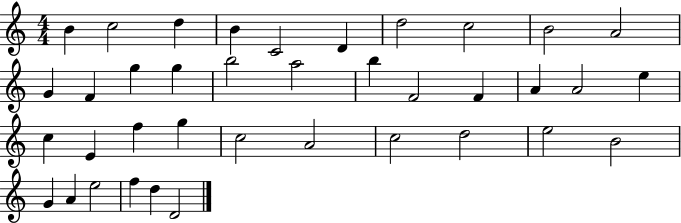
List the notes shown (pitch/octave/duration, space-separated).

B4/q C5/h D5/q B4/q C4/h D4/q D5/h C5/h B4/h A4/h G4/q F4/q G5/q G5/q B5/h A5/h B5/q F4/h F4/q A4/q A4/h E5/q C5/q E4/q F5/q G5/q C5/h A4/h C5/h D5/h E5/h B4/h G4/q A4/q E5/h F5/q D5/q D4/h